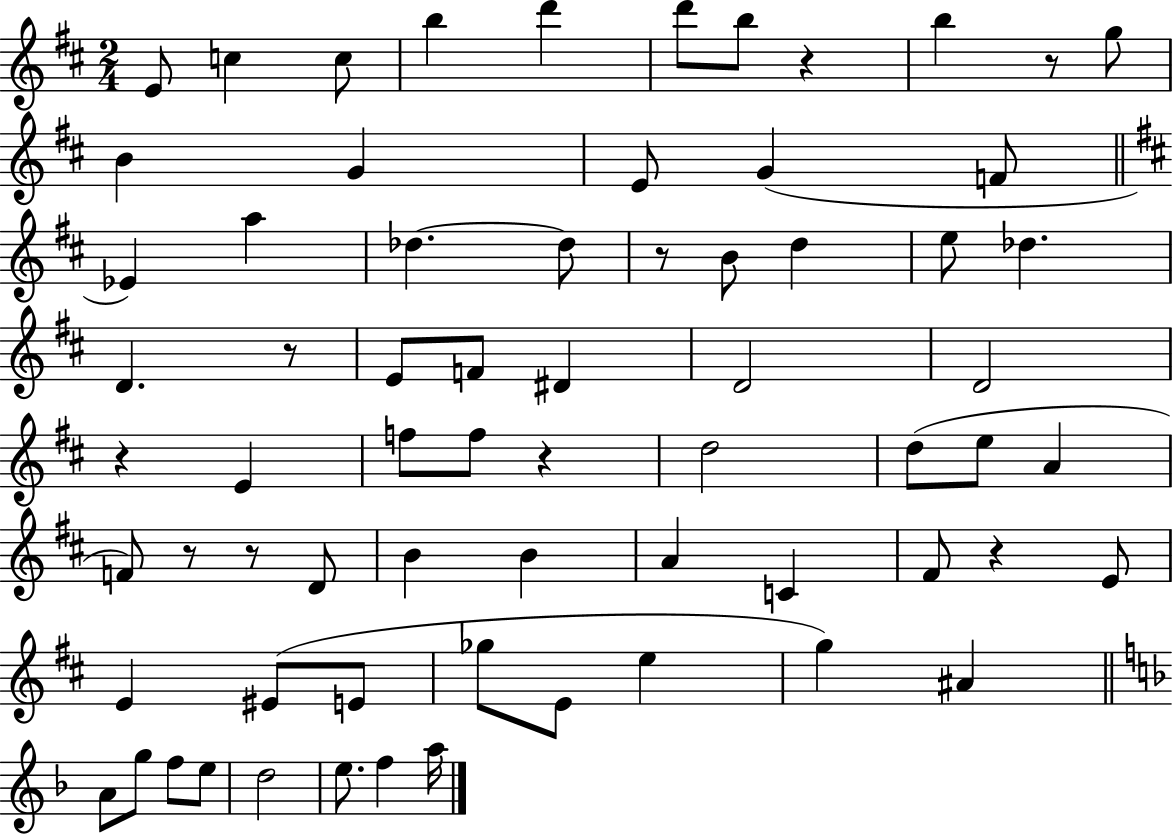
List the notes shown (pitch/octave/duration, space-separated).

E4/e C5/q C5/e B5/q D6/q D6/e B5/e R/q B5/q R/e G5/e B4/q G4/q E4/e G4/q F4/e Eb4/q A5/q Db5/q. Db5/e R/e B4/e D5/q E5/e Db5/q. D4/q. R/e E4/e F4/e D#4/q D4/h D4/h R/q E4/q F5/e F5/e R/q D5/h D5/e E5/e A4/q F4/e R/e R/e D4/e B4/q B4/q A4/q C4/q F#4/e R/q E4/e E4/q E#4/e E4/e Gb5/e E4/e E5/q G5/q A#4/q A4/e G5/e F5/e E5/e D5/h E5/e. F5/q A5/s